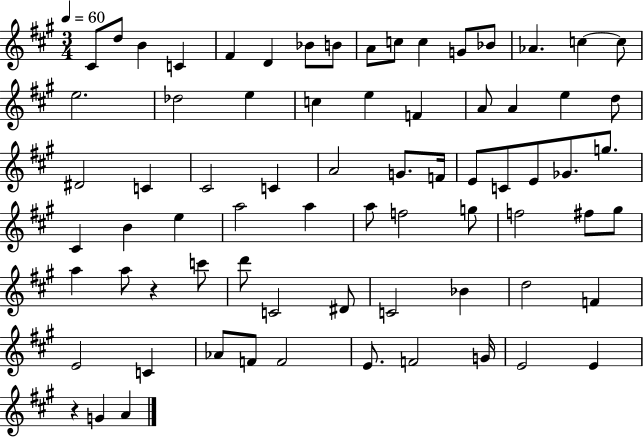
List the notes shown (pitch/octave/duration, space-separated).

C#4/e D5/e B4/q C4/q F#4/q D4/q Bb4/e B4/e A4/e C5/e C5/q G4/e Bb4/e Ab4/q. C5/q C5/e E5/h. Db5/h E5/q C5/q E5/q F4/q A4/e A4/q E5/q D5/e D#4/h C4/q C#4/h C4/q A4/h G4/e. F4/s E4/e C4/e E4/e Gb4/e. G5/e. C#4/q B4/q E5/q A5/h A5/q A5/e F5/h G5/e F5/h F#5/e G#5/e A5/q A5/e R/q C6/e D6/e C4/h D#4/e C4/h Bb4/q D5/h F4/q E4/h C4/q Ab4/e F4/e F4/h E4/e. F4/h G4/s E4/h E4/q R/q G4/q A4/q